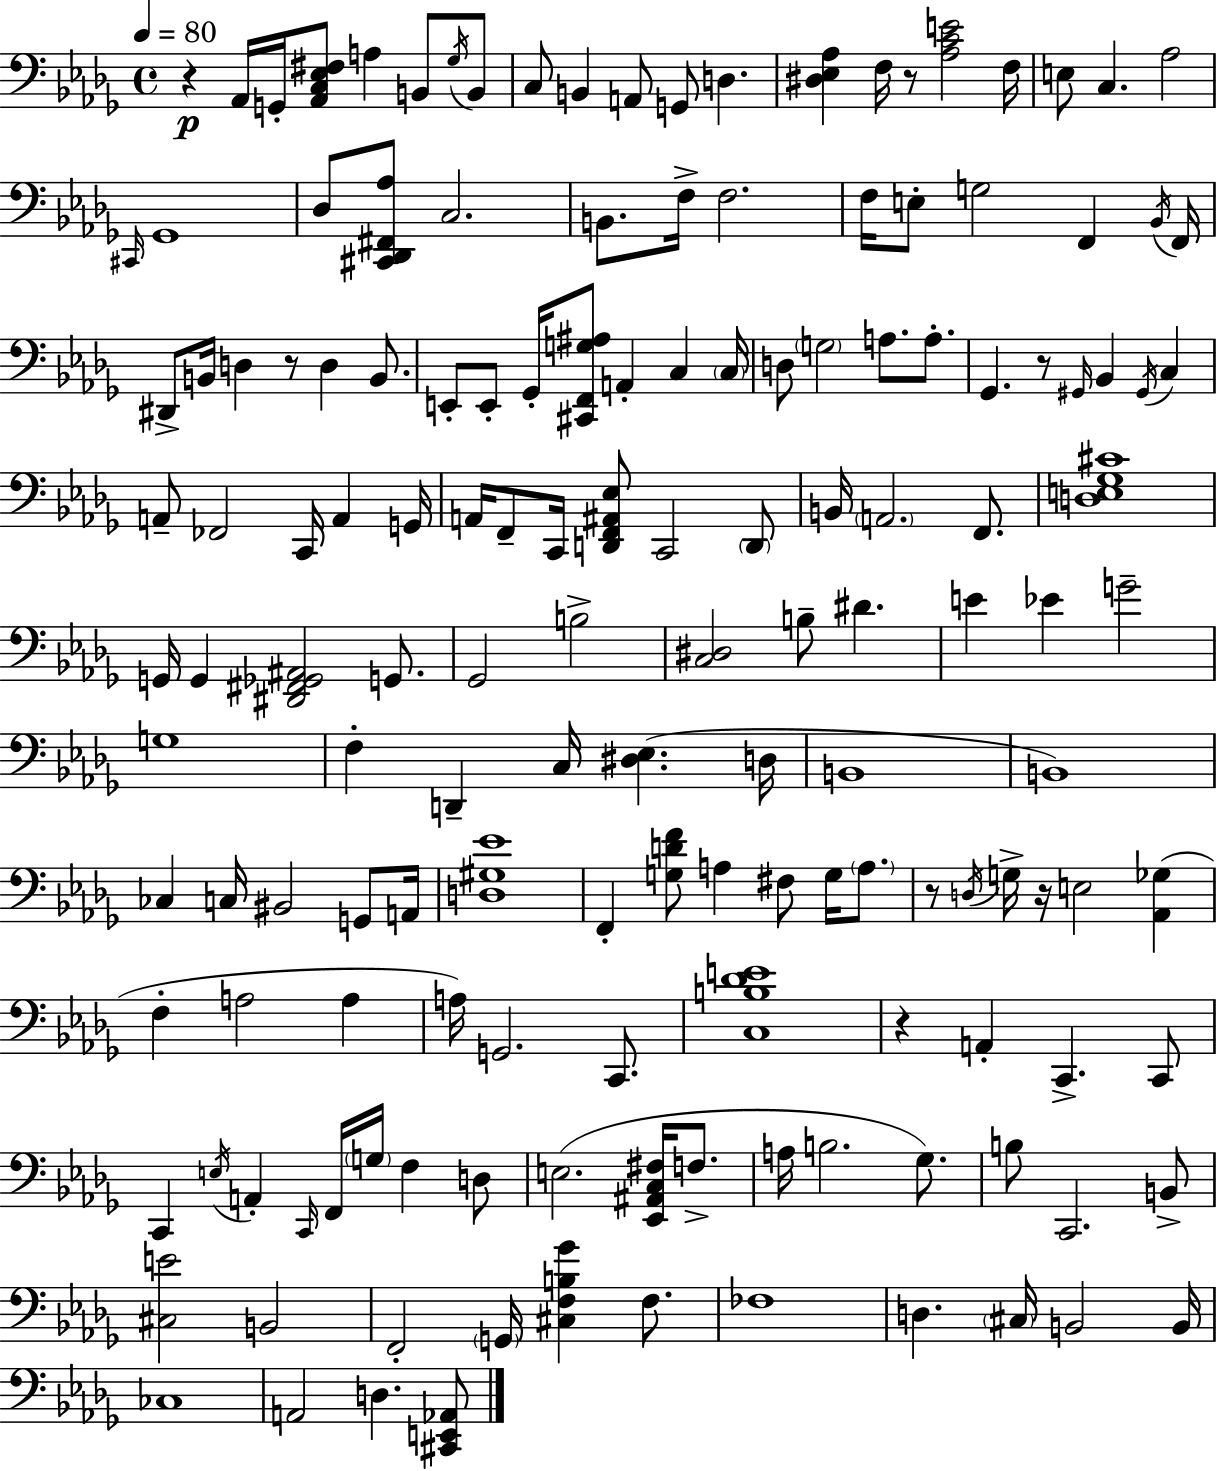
X:1
T:
M:C
L:1/8
Q:1/4=80
K:Bbm clef=bass
!p!z2 A,,/2 .=G,,/2 [A,,C,E,^F,] =A,2 =B,, {/_G,/2} =B,, | C, =B,,2 =A,, =G,, =D,3 | [^D,E,A,]2 F,/2 z [A,C=E]4 F,/2 | =E, C,3 A,4 |
{^C,,/2} G,,8 | D, [^C,,D,,^F,,A,] =C,6 | =B,,3/2 !accent!F,/2 F,6 | F,/2 .=E, =G,4 F,,2 {/B,,/2} F,,/2 |
!accent!^D,, =B,,/2 =D,2 z =D,2 =B,,3/2 | .=E,, .=E,, .G,,/2 [^C,,F,,=G,^A,] .=A,,2 =C,2 =C,/2 | =D, =G,4 =A,3/2 .=A,3/2 | G,,3 z {^G,,/2} B,,2 {/^G,,/2} C,2 |
!tenuto!=A,, _F,,4 C,,/2 =A,,2 =G,,/2 | =A,,/2 !tenuto!F,, C,,/2 [=D,,F,,^A,,E,] C,,4 =D,, | =B,,/2 =A,,6 F,,3/2 | [=D,=E,G,^C]8 |
=G,,/2 =G,,2 [^D,,^F,,_G,,^A,,]4 =G,,3/2 | G,,4 !accent!=B,4 | [C,^D,]4 !tenuto!=B, ^D3 | =E2 _E2 !tenuto!=G4 |
=G,8 | .F,2 !tenuto!=D,,2 C,/2 ([^D,E,]3 =D,/2 | =B,,8 | =B,,8) |
_C,2 =C,/2 ^B,,4 =G,, =A,,/2 | [=D,^G,E]8 | .F,,2 [=G,=DF] =A,2 ^F, =G,/2 =A,3/2 | z {/=D,/2} !accent!=G,/2 z/2 =E,4 ([A,,_G,]2 |
.F,2 =A,4 =A,2 | =A,/2) =G,,6 C,,3/2 | [C,=B,D=E]8 | z2 .=A,,2 !accent!C,,3 C,, |
C,,2 {/=E,/2} .=A,,2 {C,,/2} F,,/2 =G,/2 F,2 =D, | (=E,6 [_E,,^A,,C,^F,]/2 !accent!=F,3/2 | =A,/2 =B,6 G,3/2) | =B, C,,6 !accent!=B,, |
[^C,=E]4 =B,,4 | .F,,4 =G,,/2 [^C,F,=B,_G]2 F,3/2 | _F,8 | =D,3 ^C,/2 =B,,4 =B,,/2 |
_C,8 | =A,,4 =D,3 [^C,,=E,,_A,,] |]